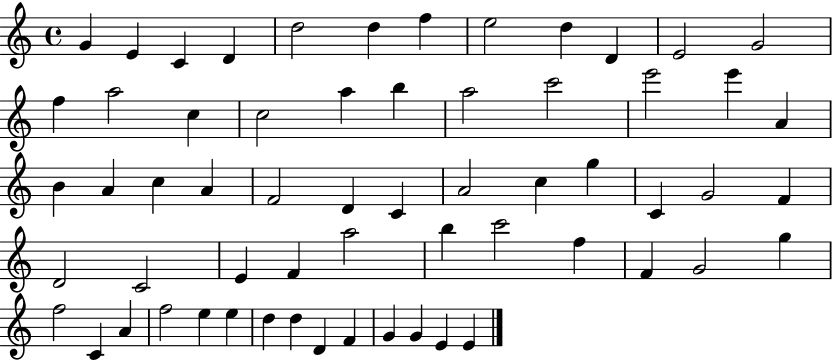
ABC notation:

X:1
T:
M:C
L:1/8
K:C
G2 E2 C2 D2 | d4 d2 f2 | e4 d2 D2 | E4 G4 |
f2 a4 c2 | c4 a2 b2 | a4 c'4 | e'4 e'2 A2 |
B2 A2 c2 A2 | F4 D2 C2 | A4 c2 g2 | C2 G4 F2 |
D4 C4 | E2 F2 a4 | b2 c'4 f2 | F2 G4 g2 |
f4 C2 A2 | f4 e2 e2 | d2 d2 D2 F2 | G2 G2 E2 E2 |]